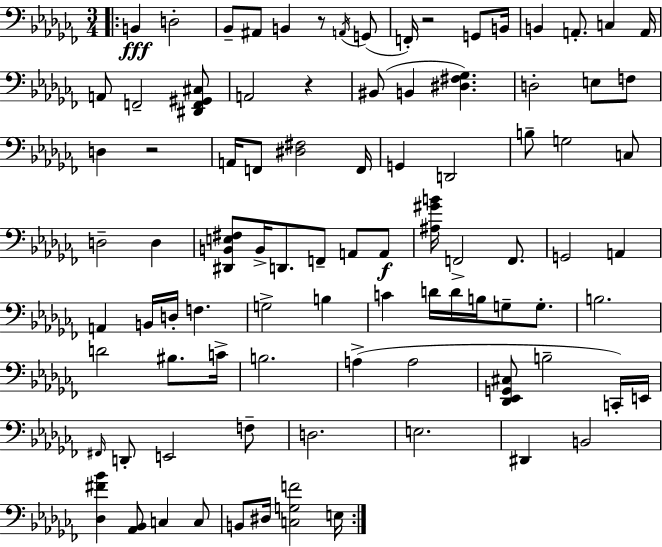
{
  \clef bass
  \numericTimeSignature
  \time 3/4
  \key aes \minor
  \repeat volta 2 { \bar ".|:" b,4\fff d2-. | bes,8-- ais,8 b,4 r8 \acciaccatura { a,16 }( g,8 | f,16-.) r2 g,8 b,16 | b,4 a,8.-. c4 a,16 | \break a,8 f,2-- <dis, f, gis, cis>8 | a,2 r4 | bis,8( b,4 <dis fis ges>4.) | d2-. e8 f8 | \break d4 r2 | a,16 f,8 <dis fis>2 f,16 | g,4 d,2 | b8-- g2 c8 | \break d2-- d4 | <dis, b, e fis>8 b,16-> d,8. f,8-- a,8 a,8\f | <ais gis' b'>16 f,2-> f,8. | g,2 a,4 | \break a,4 b,16 d16-. f4. | g2-> b4 | c'4 d'16 d'16 b16 g8-- g8.-. | b2. | \break d'2 bis8. c'16-> | b2. | a4->( a2 | <des, ees, g, cis>8 b2-- c,16-.) e,16 | \break \grace { fis,16 } d,8-. e,2 f8-- | d2. | e2. | dis,4 b,2 | \break <des fis' bes'>4 <aes, bes,>8 c4 c8 | b,8 dis16 <c g f'>2 e16 | }
}